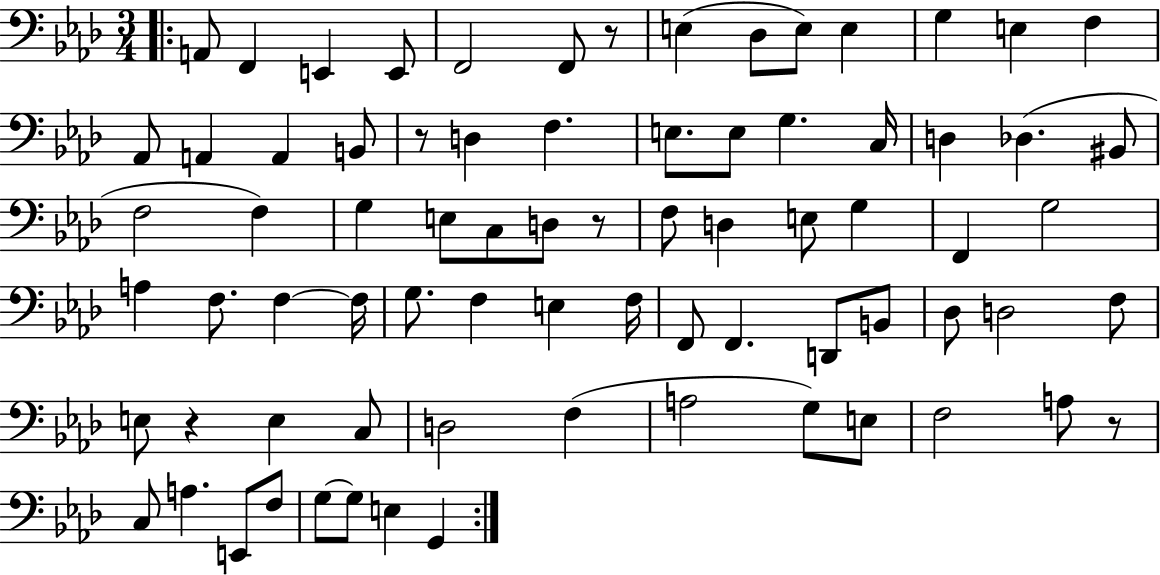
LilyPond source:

{
  \clef bass
  \numericTimeSignature
  \time 3/4
  \key aes \major
  \repeat volta 2 { \bar ".|:" a,8 f,4 e,4 e,8 | f,2 f,8 r8 | e4( des8 e8) e4 | g4 e4 f4 | \break aes,8 a,4 a,4 b,8 | r8 d4 f4. | e8. e8 g4. c16 | d4 des4.( bis,8 | \break f2 f4) | g4 e8 c8 d8 r8 | f8 d4 e8 g4 | f,4 g2 | \break a4 f8. f4~ f16 | g8. f4 e4 f16 | f,8 f,4. d,8 b,8 | des8 d2 f8 | \break e8 r4 e4 c8 | d2 f4( | a2 g8) e8 | f2 a8 r8 | \break c8 a4. e,8 f8 | g8~ g8 e4 g,4 | }
}